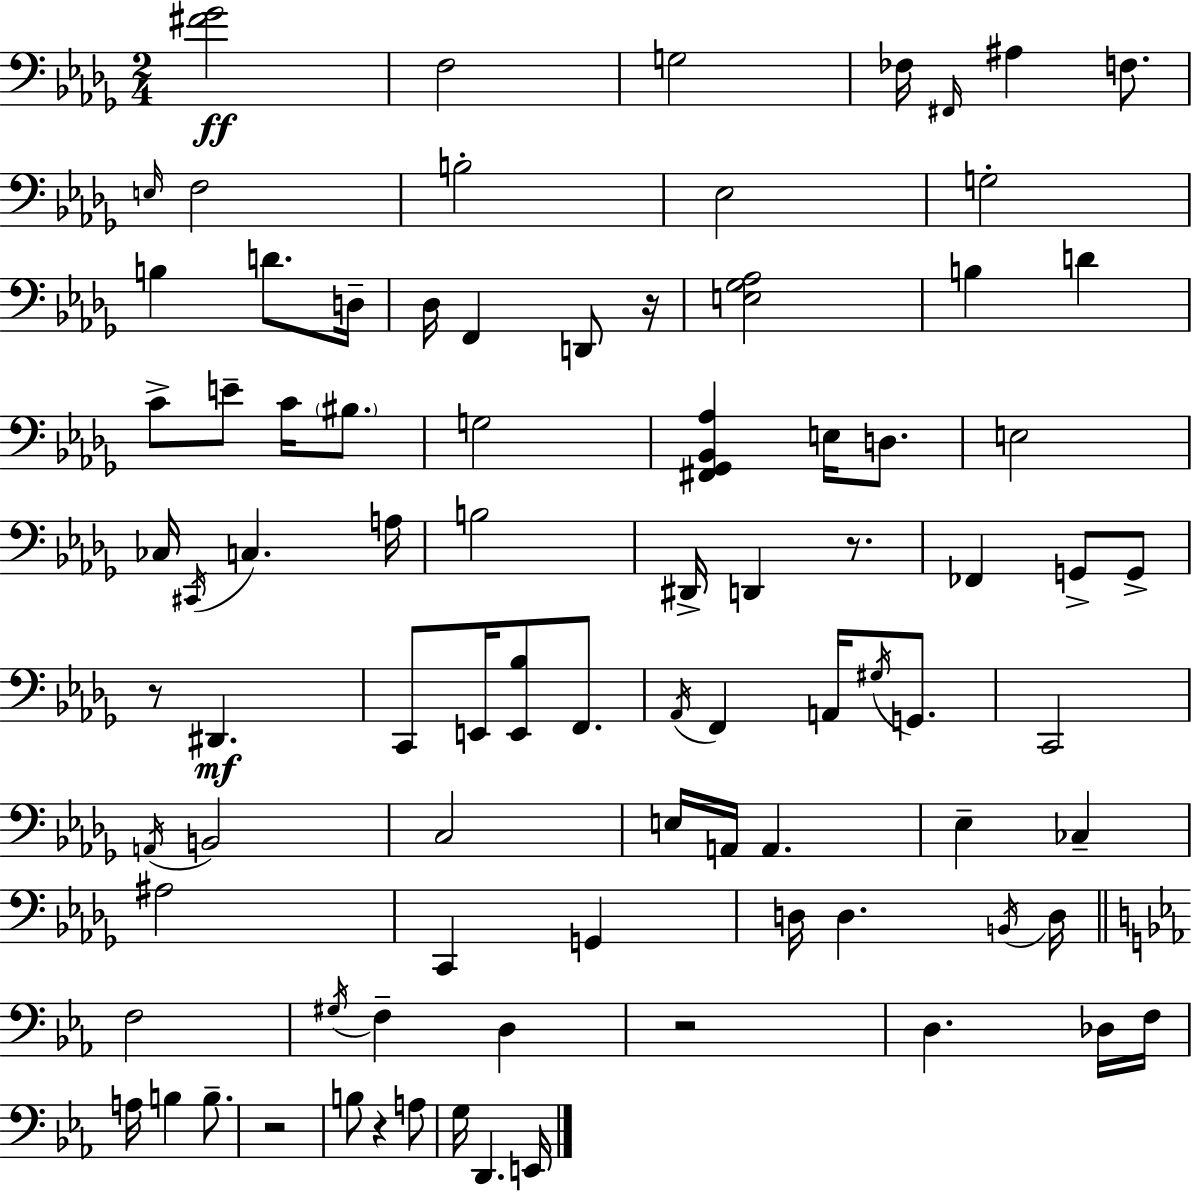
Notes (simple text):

[F#4,Gb4]/h F3/h G3/h Fb3/s {F#2/s} A#3/q F3/e. {E3/s} F3/h B3/h Eb3/h G3/h B3/q D4/e. D3/s Db3/s F2/q D2/e R/s [E3,Gb3,Ab3]/h B3/q D4/q C4/e E4/e C4/s B#3/e. G3/h [F#2,Gb2,Bb2,Ab3]/q E3/s D3/e. E3/h Cb3/s {C#2/s} C3/q. A3/s B3/h D#2/s D2/q R/e. Fb2/q G2/e G2/e R/e D#2/q. C2/e E2/s [E2,Bb3]/e F2/e. {Ab2/s} F2/q A2/s {G#3/s} G2/e. C2/h {A2/s} B2/h C3/h E3/s A2/s A2/q. Eb3/q Cb3/q A#3/h C2/q G2/q D3/s D3/q. {B2/s} D3/s F3/h {G#3/s} F3/q D3/q R/h D3/q. Db3/s F3/s A3/s B3/q B3/e. R/h B3/e R/q A3/e G3/s D2/q. E2/s